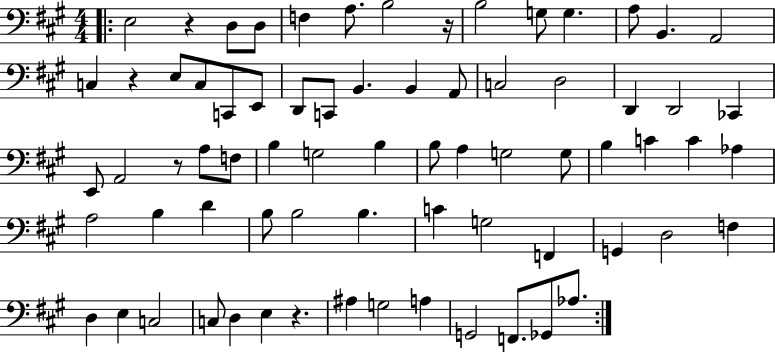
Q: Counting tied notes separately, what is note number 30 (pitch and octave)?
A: A3